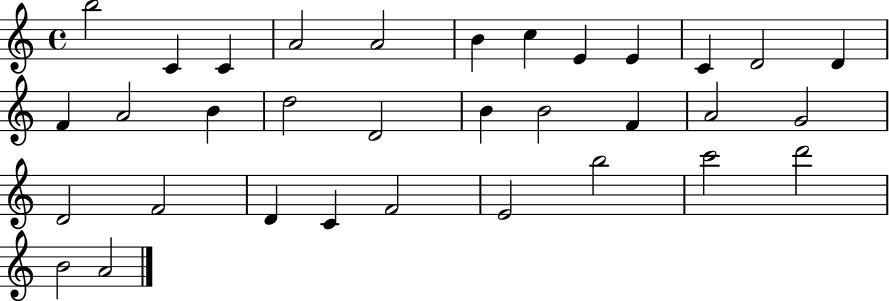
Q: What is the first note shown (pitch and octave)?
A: B5